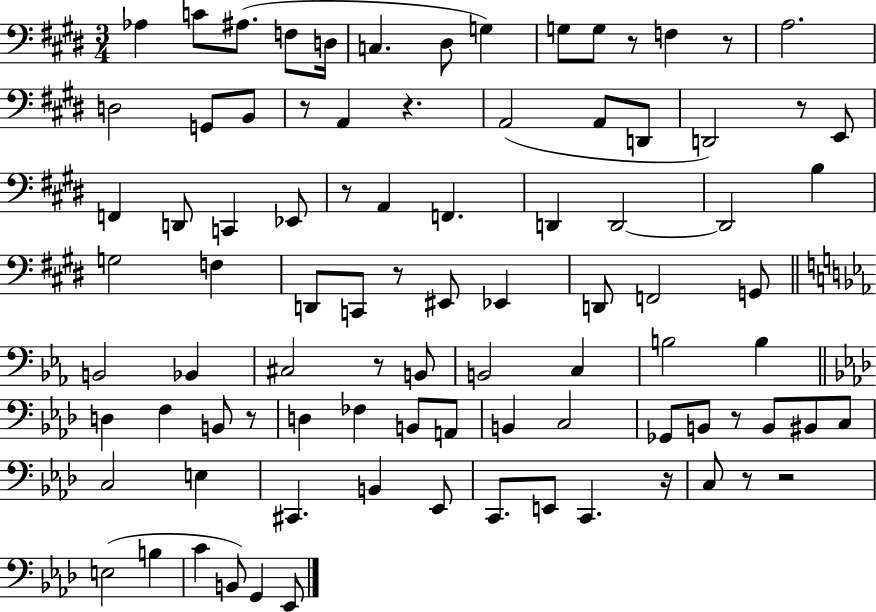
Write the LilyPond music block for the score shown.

{
  \clef bass
  \numericTimeSignature
  \time 3/4
  \key e \major
  aes4 c'8 ais8.( f8 d16 | c4. dis8 g4) | g8 g8 r8 f4 r8 | a2. | \break d2 g,8 b,8 | r8 a,4 r4. | a,2( a,8 d,8 | d,2) r8 e,8 | \break f,4 d,8 c,4 ees,8 | r8 a,4 f,4. | d,4 d,2~ | d,2 b4 | \break g2 f4 | d,8 c,8 r8 eis,8 ees,4 | d,8 f,2 g,8 | \bar "||" \break \key ees \major b,2 bes,4 | cis2 r8 b,8 | b,2 c4 | b2 b4 | \break \bar "||" \break \key aes \major d4 f4 b,8 r8 | d4 fes4 b,8 a,8 | b,4 c2 | ges,8 b,8 r8 b,8 bis,8 c8 | \break c2 e4 | cis,4. b,4 ees,8 | c,8. e,8 c,4. r16 | c8 r8 r2 | \break e2( b4 | c'4 b,8) g,4 ees,8 | \bar "|."
}